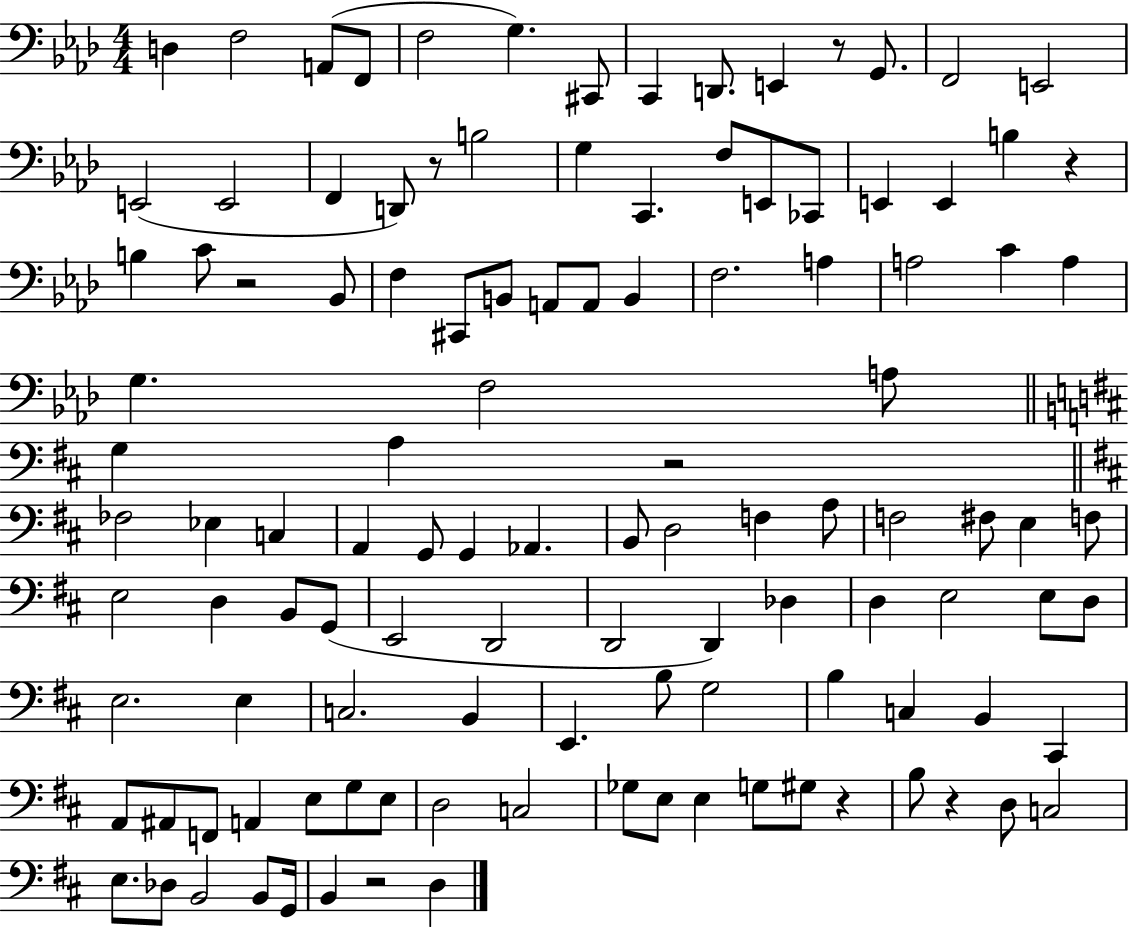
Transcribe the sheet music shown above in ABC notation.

X:1
T:
M:4/4
L:1/8
K:Ab clef=bass
=D,2 F,4 (=A,, F,, | F,4 G,3) ^C,, | C,,2 =D,,3/2 =E,,2 z G,,3/2 | F,,4 =E,,4 |
(=E,,4 =E,,4 | F,,2 =D,,) z =B,4 | G,2 C,,3 F, =E,, _C,, | =E,,2 =E,,2 =B,2 z2 |
=B,2 C z4 _B,, | F,2 ^C,, =B,, =A,, =A,, =B,,2 | F,6 =A,2 | =A,4 C2 =A,2 |
G,3 F,4 =A, ||
K:D clef=bass
G,2 A,2 z4 ||
K:Bm clef=bass
_F,4 _E,2 =C,2 | A,,2 G,, G,,2 _A,,3 | B,, D,4 =F,2 A, | =F,4 ^F, E,2 =F, |
E,4 D,2 B,, (G,, | E,,4 D,,4 | D,,4 D,,2) _D,2 | D,2 E,4 E, D, |
E,6 E,2 | =C,6 B,,2 | E,,3 B, G,4 | B,2 =C,2 B,,2 ^C,,2 |
A,, ^A,, =F,, =A,,2 E, G, E, | D,4 =C,4 | _G, E, E,2 =G, ^G, z2 | B, z2 D, =C,4 |
E,3/2 _D, B,,4 B,, G,,/2 | B,,2 z4 D,2 |]